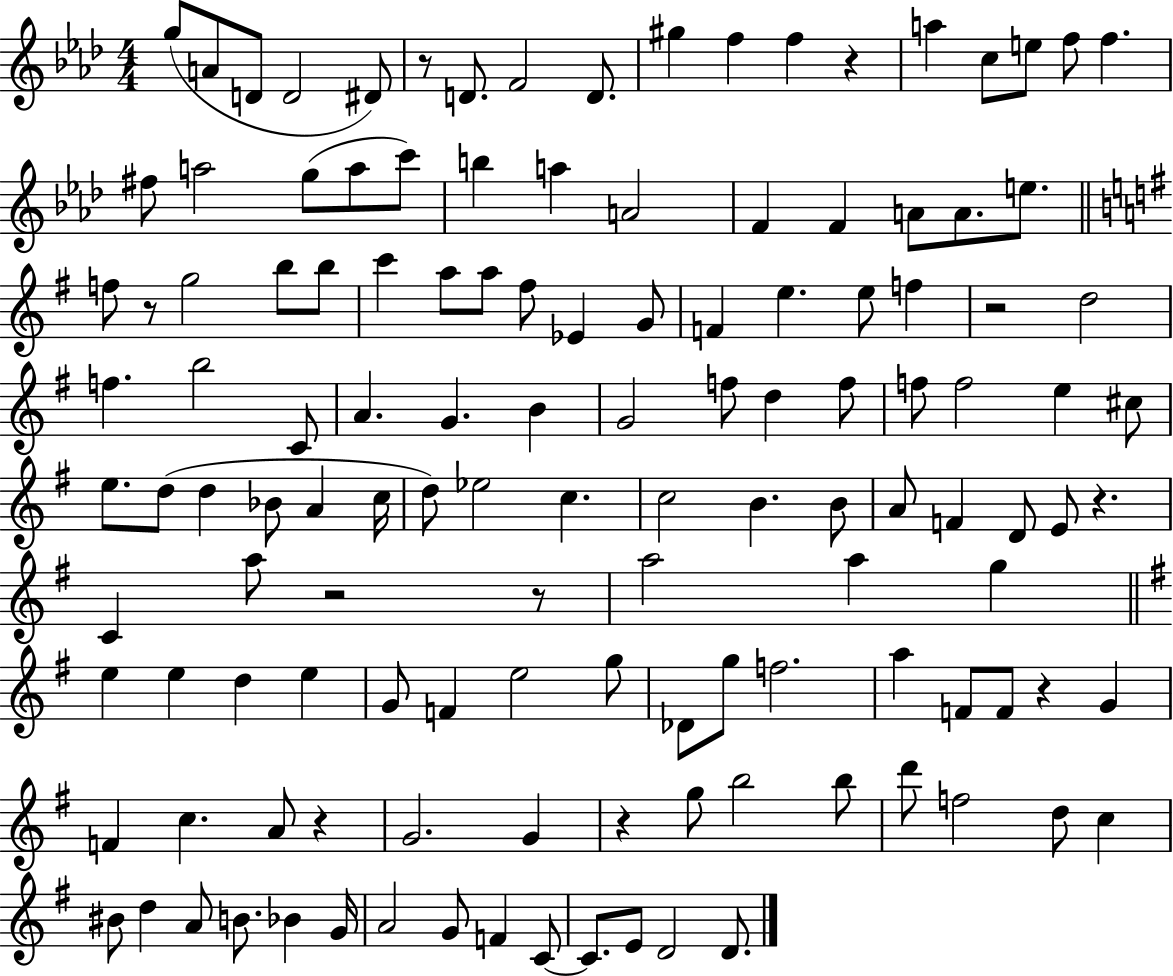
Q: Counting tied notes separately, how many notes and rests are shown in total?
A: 130